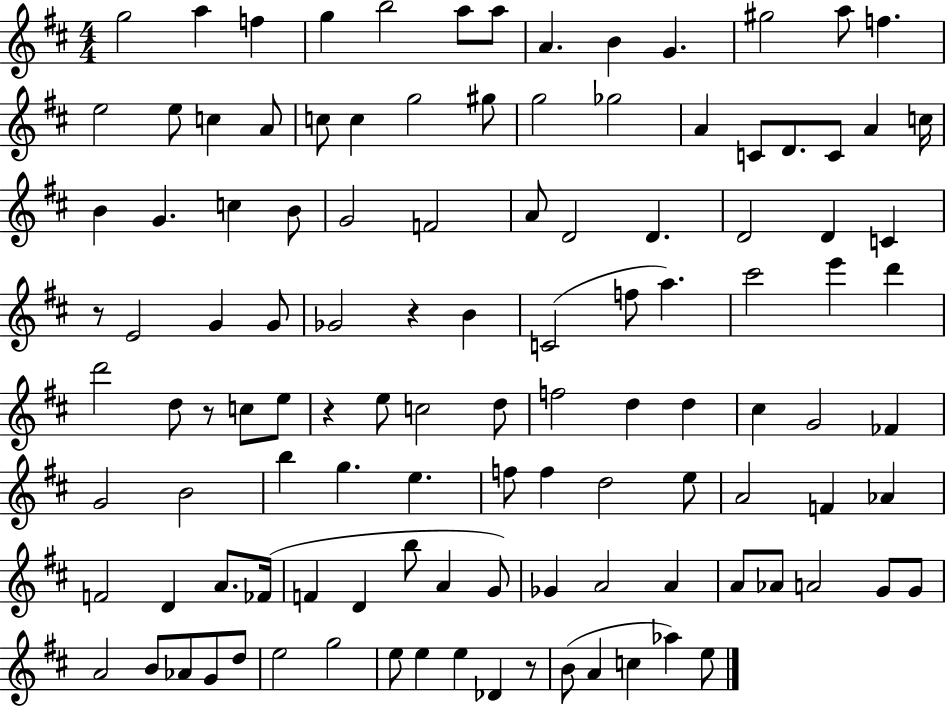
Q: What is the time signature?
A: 4/4